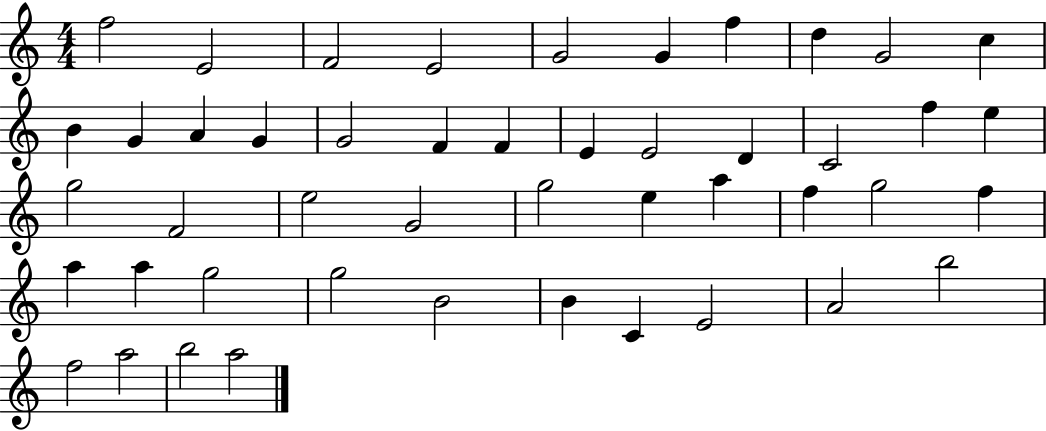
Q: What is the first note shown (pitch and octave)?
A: F5